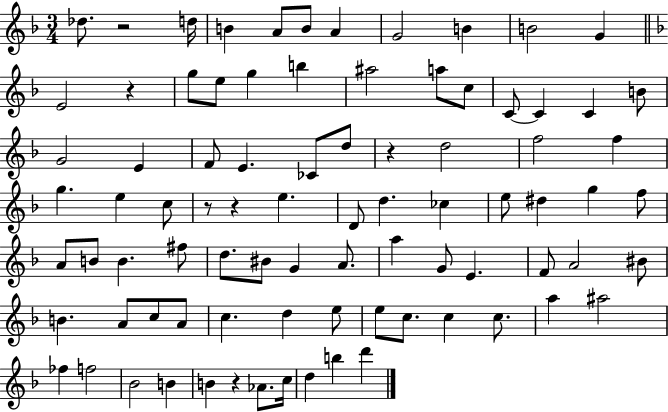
X:1
T:
M:3/4
L:1/8
K:F
_d3/2 z4 =d/2 | =B2 A =B A2 | G4 =B2 | =B4 G2 ||
K:F
E4 z2 | g e g2 =b2 | ^a4 =a c | C- C2 C2 =B |
G4 E2 | F E3 _C d | z2 d4 | f4 f2 |
g3 e2 c | z z2 e3 | D d3 _c2 | e ^d2 g2 f |
A =B =B3 ^f | d3/2 ^B G2 A3/2 | a2 G E3 | F A4 ^B |
=B3 A c A | c3 d2 e | e c3/2 c2 c3/2 | a2 ^a4 |
_f2 =f4 | B4 =B2 | =B2 z2 _A3/2 c/2 | d2 =b2 d'2 |]